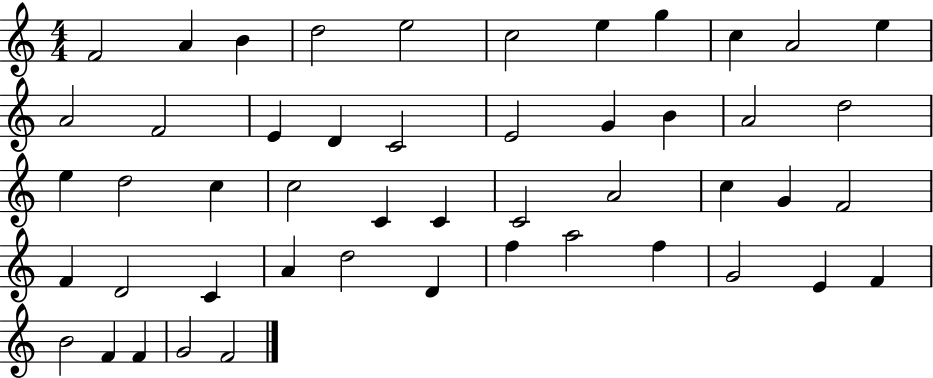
F4/h A4/q B4/q D5/h E5/h C5/h E5/q G5/q C5/q A4/h E5/q A4/h F4/h E4/q D4/q C4/h E4/h G4/q B4/q A4/h D5/h E5/q D5/h C5/q C5/h C4/q C4/q C4/h A4/h C5/q G4/q F4/h F4/q D4/h C4/q A4/q D5/h D4/q F5/q A5/h F5/q G4/h E4/q F4/q B4/h F4/q F4/q G4/h F4/h